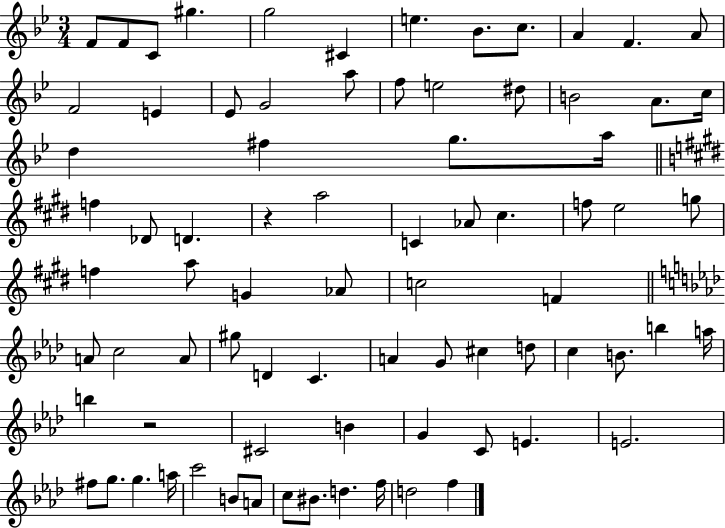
{
  \clef treble
  \numericTimeSignature
  \time 3/4
  \key bes \major
  f'8 f'8 c'8 gis''4. | g''2 cis'4 | e''4. bes'8. c''8. | a'4 f'4. a'8 | \break f'2 e'4 | ees'8 g'2 a''8 | f''8 e''2 dis''8 | b'2 a'8. c''16 | \break d''4 fis''4 g''8. a''16 | \bar "||" \break \key e \major f''4 des'8 d'4. | r4 a''2 | c'4 aes'8 cis''4. | f''8 e''2 g''8 | \break f''4 a''8 g'4 aes'8 | c''2 f'4 | \bar "||" \break \key aes \major a'8 c''2 a'8 | gis''8 d'4 c'4. | a'4 g'8 cis''4 d''8 | c''4 b'8. b''4 a''16 | \break b''4 r2 | cis'2 b'4 | g'4 c'8 e'4. | e'2. | \break fis''8 g''8. g''4. a''16 | c'''2 b'8 a'8 | c''8 bis'8. d''4. f''16 | d''2 f''4 | \break \bar "|."
}